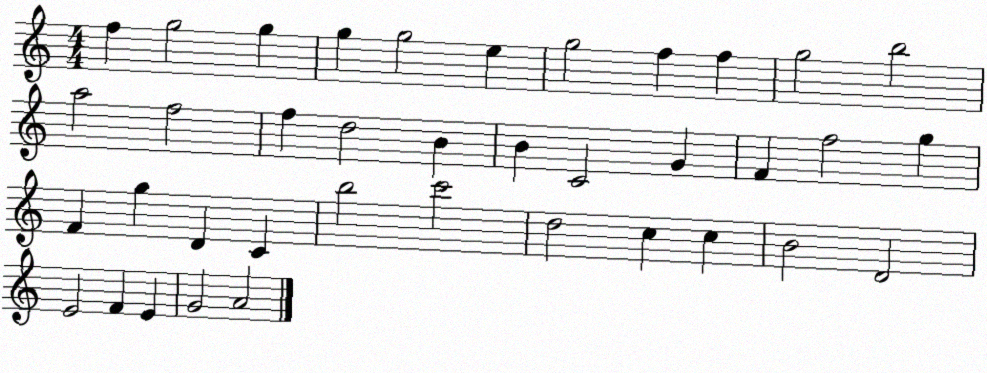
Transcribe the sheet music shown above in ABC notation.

X:1
T:
M:4/4
L:1/8
K:C
f2 g4 g2 | g2 g4 e2 | g4 f2 f2 | g4 b4 |
a4 f4 | f2 d4 B2 | B2 C4 G2 | F2 f4 g2 |
F2 g2 D2 C2 | b4 c'4 | d4 c2 c2 | B4 D4 |
E4 F2 E2 | G4 A4 |]